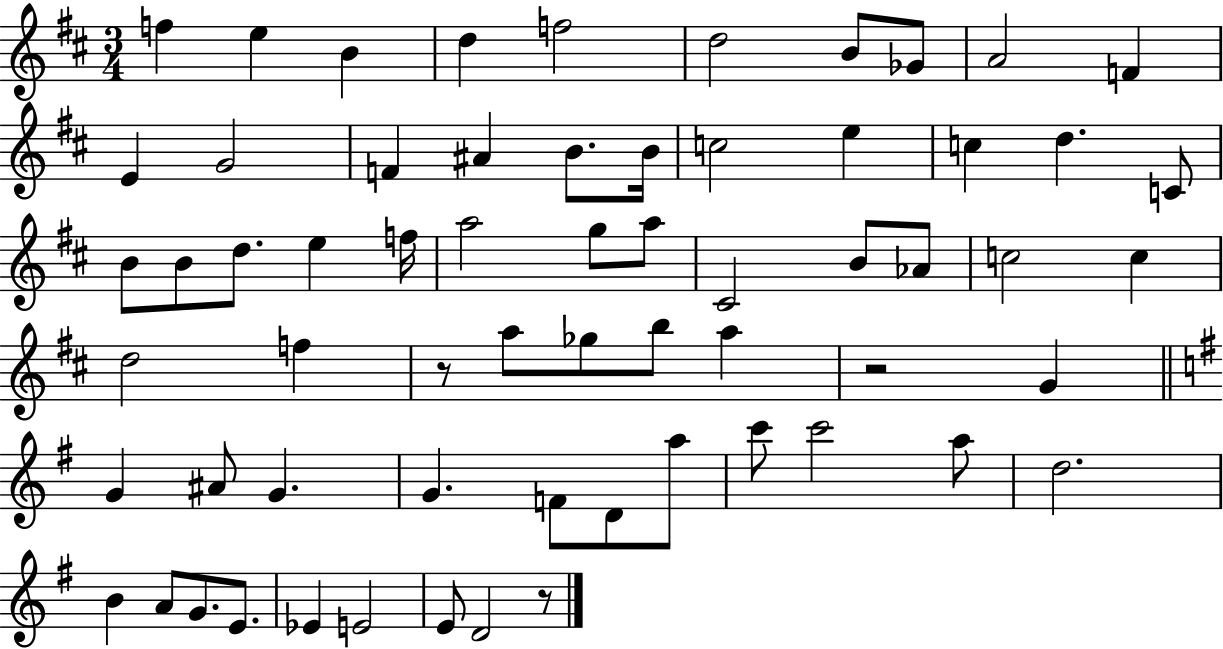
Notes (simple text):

F5/q E5/q B4/q D5/q F5/h D5/h B4/e Gb4/e A4/h F4/q E4/q G4/h F4/q A#4/q B4/e. B4/s C5/h E5/q C5/q D5/q. C4/e B4/e B4/e D5/e. E5/q F5/s A5/h G5/e A5/e C#4/h B4/e Ab4/e C5/h C5/q D5/h F5/q R/e A5/e Gb5/e B5/e A5/q R/h G4/q G4/q A#4/e G4/q. G4/q. F4/e D4/e A5/e C6/e C6/h A5/e D5/h. B4/q A4/e G4/e. E4/e. Eb4/q E4/h E4/e D4/h R/e